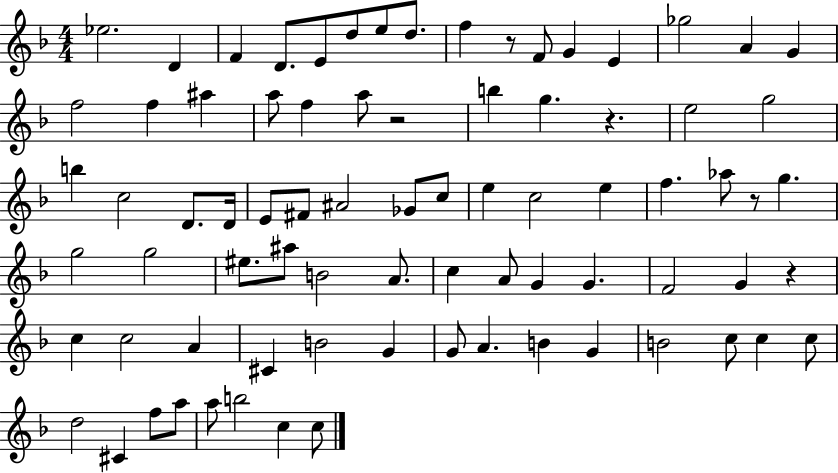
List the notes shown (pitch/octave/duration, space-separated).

Eb5/h. D4/q F4/q D4/e. E4/e D5/e E5/e D5/e. F5/q R/e F4/e G4/q E4/q Gb5/h A4/q G4/q F5/h F5/q A#5/q A5/e F5/q A5/e R/h B5/q G5/q. R/q. E5/h G5/h B5/q C5/h D4/e. D4/s E4/e F#4/e A#4/h Gb4/e C5/e E5/q C5/h E5/q F5/q. Ab5/e R/e G5/q. G5/h G5/h E#5/e. A#5/e B4/h A4/e. C5/q A4/e G4/q G4/q. F4/h G4/q R/q C5/q C5/h A4/q C#4/q B4/h G4/q G4/e A4/q. B4/q G4/q B4/h C5/e C5/q C5/e D5/h C#4/q F5/e A5/e A5/e B5/h C5/q C5/e